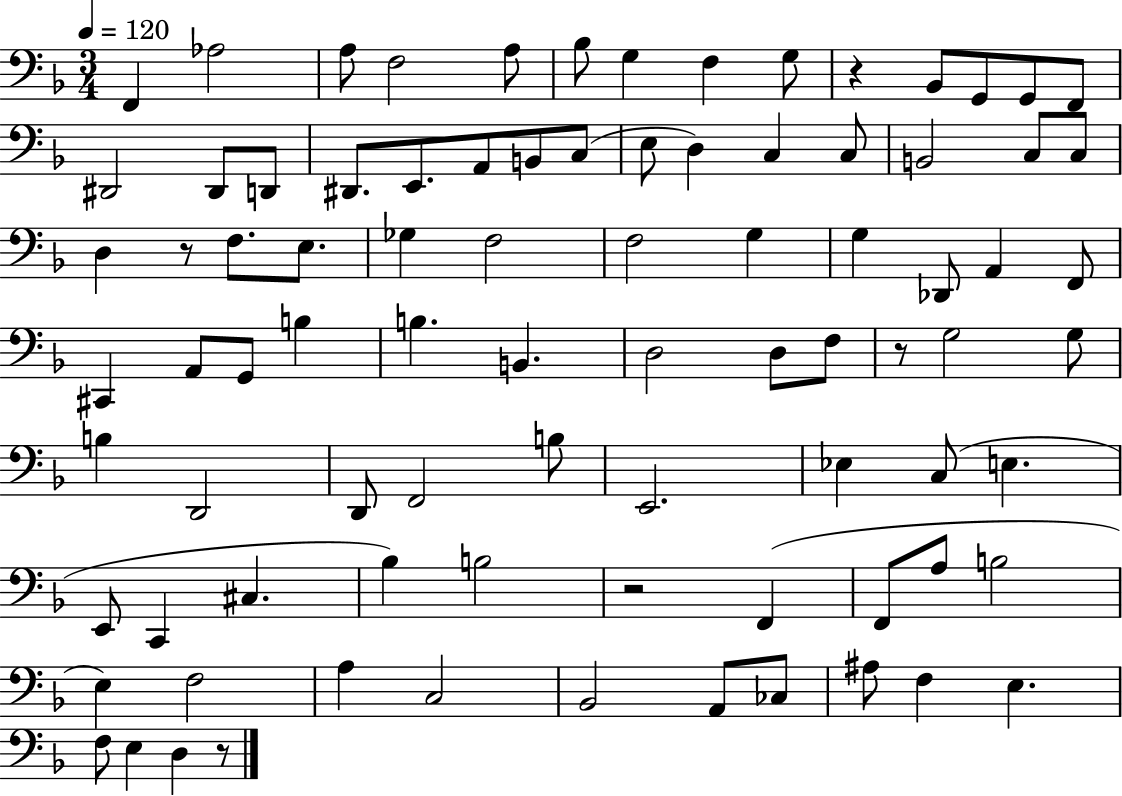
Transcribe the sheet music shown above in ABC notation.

X:1
T:
M:3/4
L:1/8
Q:1/4=120
K:F clef=bass
F,,2 _A,4 | A, F,4 A, | B, G,2 F,2 G, | z2 B,, G,, G,, F,, |
^D,,4 ^D,, =D,, | ^D,,3/2 E,,3/2 A,, =B,, (C, | E, D,2) C,2 C, | =B,,4 C, C, |
D,2 z F,3/2 E,3/2 | _G,2 F,4 | F,4 G,2 | G,2 _D,, A,,2 F,, |
^C,,2 A,, G,, =B,2 | =B,3 =B,,3 | D,4 D, F, | z G,4 G, |
=B,2 D,,4 | D,, F,,4 =B, | E,,6 | _E,2 (C, =E,3 |
E,, C,,2 ^C,3 | B,2) =B,4 | z4 (F,,2 | F,, A, =B,4 |
E,2) F,4 | A,2 C,4 | B,,4 A,, _C, | ^A, F,2 E,3 |
F, E,2 D,2 z |]